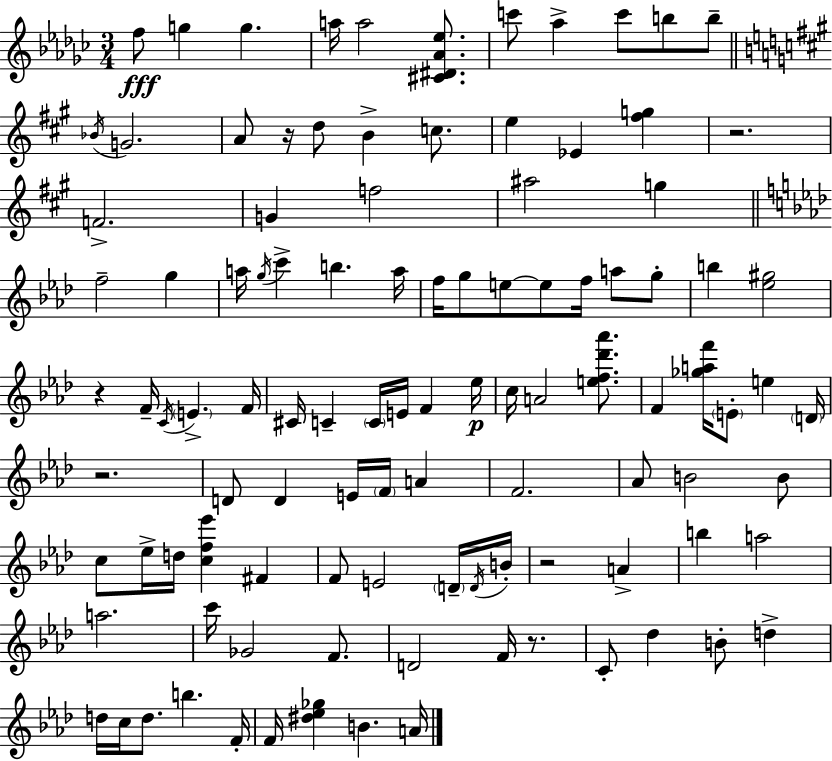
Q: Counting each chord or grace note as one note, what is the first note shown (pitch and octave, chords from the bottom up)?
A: F5